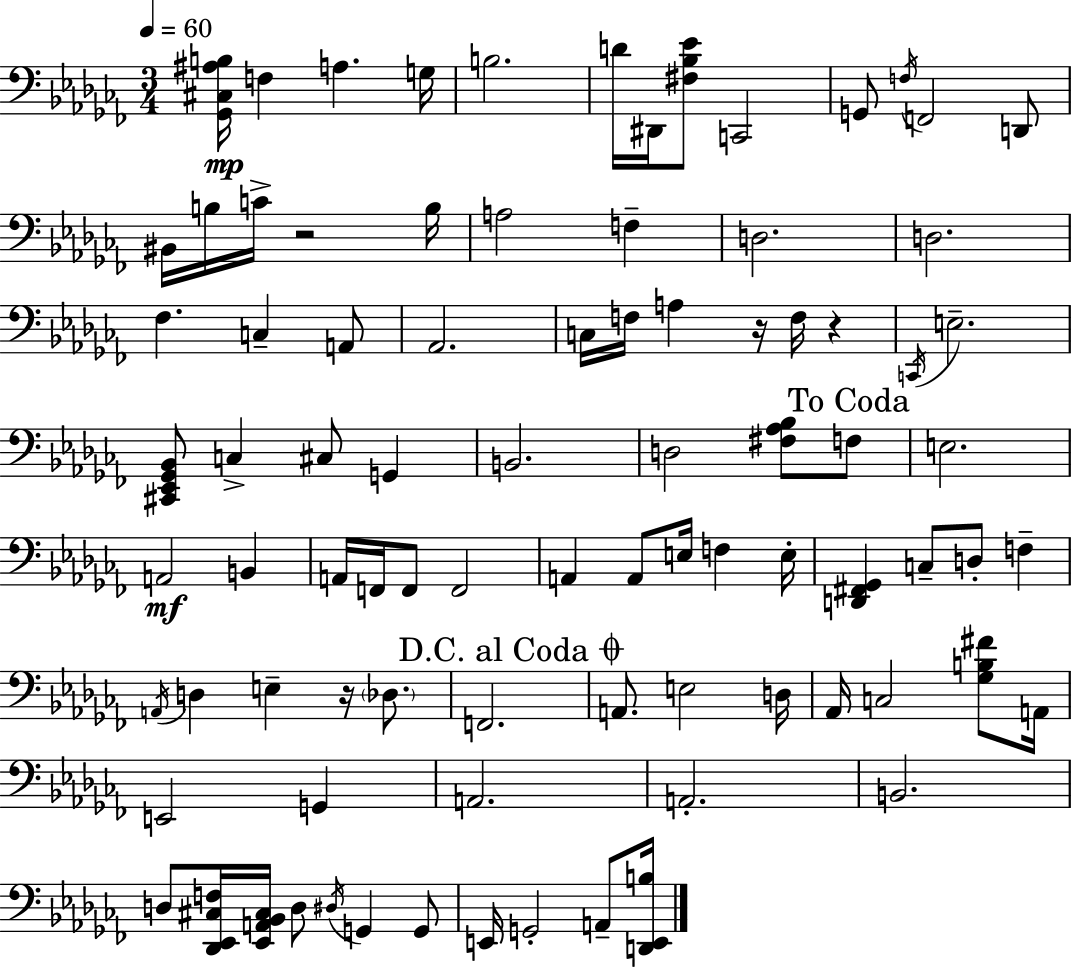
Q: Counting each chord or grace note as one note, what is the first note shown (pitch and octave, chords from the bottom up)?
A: [Gb2,C#3,A#3,B3]